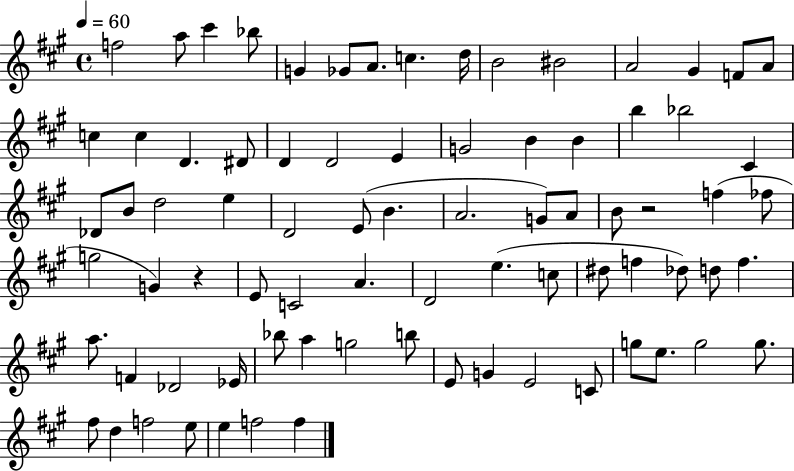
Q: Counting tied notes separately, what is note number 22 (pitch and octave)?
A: E4